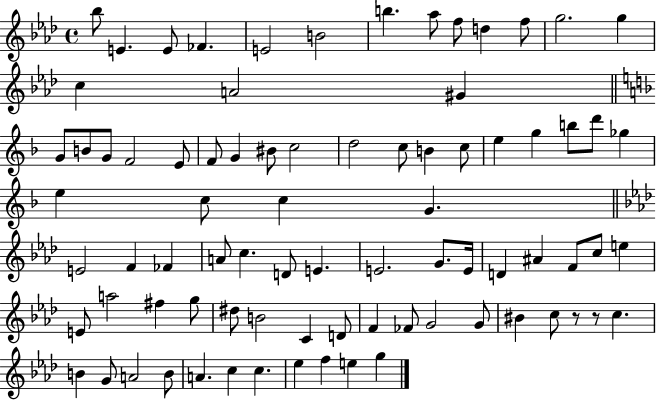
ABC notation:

X:1
T:
M:C
L:1/8
K:Ab
b =E3 =E _F3 | =E4 =B4 | =b3 a f =d2 f | g6 g2 |
c2 =A4 ^G2 ||
K:F
G =B G F4 E | F G2 ^B c4 | d4 c =B2 c | e2 g2 =b d' _g2 |
e2 c c2 G3 ||
K:Ab
=E4 F2 _F2 | =A c3 =D =E3 | =E6 G3/2 =E/2 | =D2 ^A2 F c =e2 |
=E =a4 ^f2 g | ^d =B4 C2 =D | F2 _F G4 G | ^B2 c z z c3 |
=B2 G =A4 =B | =A3 c2 c3 | e2 f2 =e2 g2 |]